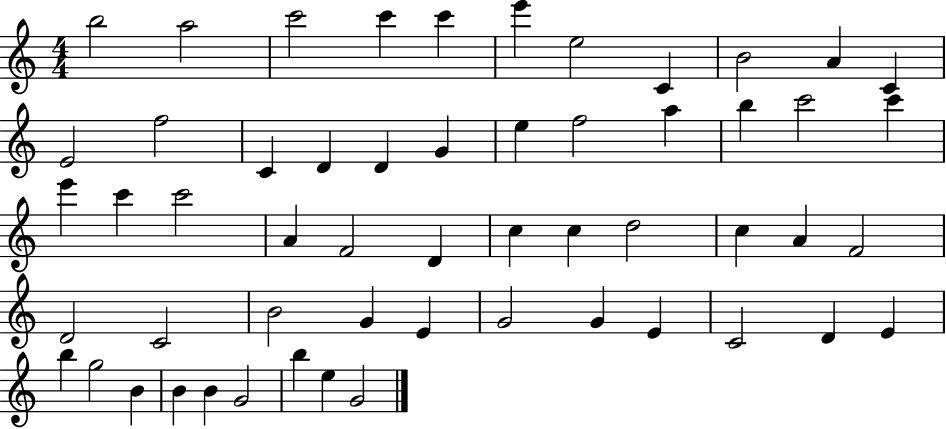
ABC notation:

X:1
T:
M:4/4
L:1/8
K:C
b4 a4 | c'4 c'2 c'2 | e'2 e4 C2 | B4 A2 C2 |
E4 f4 | C2 D2 D2 G2 | e2 f4 a2 | b2 c'4 c'2 |
e'2 c'2 c'4 | A2 F4 D2 | c2 c2 d4 | c2 A2 F4 |
D4 C4 | B4 G2 E2 | G4 G2 E2 | C4 D2 E2 |
b2 g4 B2 | B2 B2 G4 | b2 e2 G4 |]